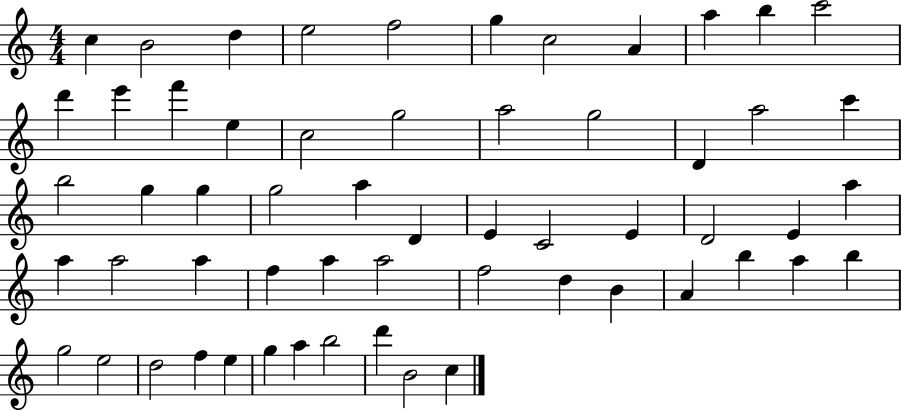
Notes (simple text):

C5/q B4/h D5/q E5/h F5/h G5/q C5/h A4/q A5/q B5/q C6/h D6/q E6/q F6/q E5/q C5/h G5/h A5/h G5/h D4/q A5/h C6/q B5/h G5/q G5/q G5/h A5/q D4/q E4/q C4/h E4/q D4/h E4/q A5/q A5/q A5/h A5/q F5/q A5/q A5/h F5/h D5/q B4/q A4/q B5/q A5/q B5/q G5/h E5/h D5/h F5/q E5/q G5/q A5/q B5/h D6/q B4/h C5/q